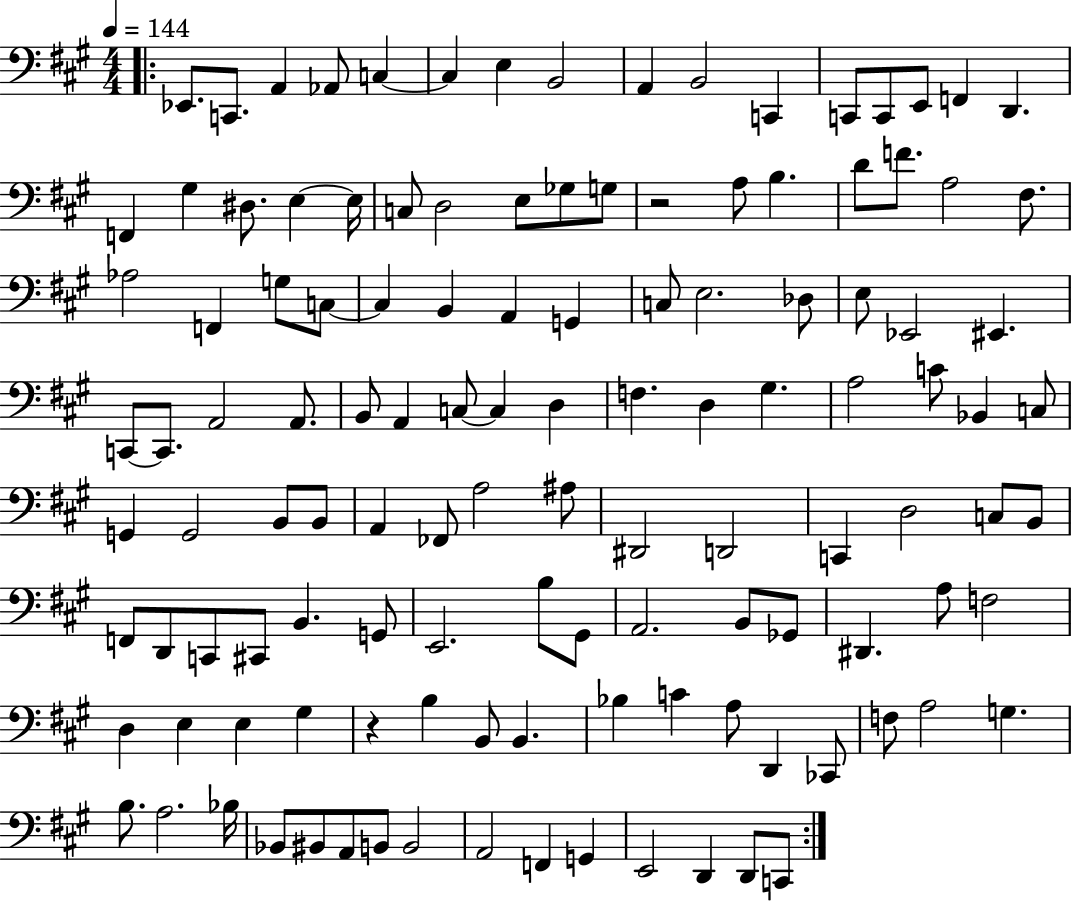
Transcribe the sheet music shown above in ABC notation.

X:1
T:
M:4/4
L:1/8
Q:1/4=144
K:A clef=bass
|: _E,,3/2 =C,,3/2 A,,2 _A,, =C,2- | =C,2 E,2 B,,4 | A,,2 B,,4 =C,,2 | =C,, =C,, E,, =F,,2 D,,3 |
=F,,2 G,2 ^D,3/2 E,2- E,/2 | =C, D,4 E, _G, =G, | z4 A, B,3 | D =F3/2 A,4 ^F,3/2 |
_A,4 =F,,2 =G, =C,- | =C,2 B,,2 A,,2 =G,,2 | =C, E,6 _D, | E, _E,,4 ^E,,3 |
=C,,- =C,,3/2 A,,4 A,,3/2 | B,, A,,2 =C,- =C,2 D,2 | =F,3 D,2 G,3 | A,4 =C _B,,2 =C, |
=G,,2 =G,,4 B,, B,, | A,,2 _F,, A,4 ^A, | ^D,,4 =D,,4 | =C,,2 D,4 =C, B,, |
=F,, D,, =C,, ^C,, B,,3 =G,, | E,,6 B, G,, | A,,6 B,, _G,, | ^D,,3 A, =F,4 |
D,2 E,2 E,2 G,2 | z2 B,2 B,, B,,3 | _B,2 =C2 A, D,,2 _C,, | =F, A,4 =G,3 |
B,3/2 A,6 _B,/2 | _B,, ^B,, A,, =B,, =B,,4 | A,,4 =F,,2 =G,,2 | E,,4 D,,2 D,, =C,, :|